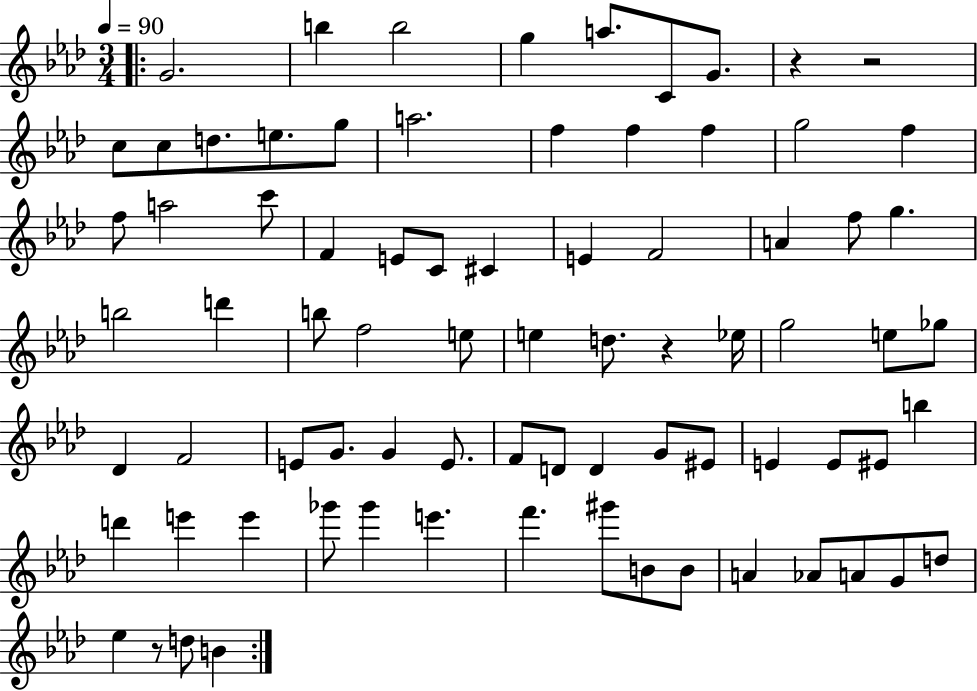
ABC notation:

X:1
T:
M:3/4
L:1/8
Q:1/4=90
K:Ab
|: G6 | =b2 =b4 | g2 =a3/2 C G3/2 | z2 z4 |
c c =d3/2 =e3/2 g | =a6 | f2 f2 f2 | g4 f2 |
f =a4 c' | F2 =E C ^C2 | =E2 F4 | =A2 f g3 |
=b4 =d'2 | =b f4 =e | =e2 =d3/2 z2 _e/2 | g4 =e _g |
D2 F4 | =E G3/2 G2 =E3/2 | F =D =D2 G ^E | =E2 =E ^E =b2 |
=d'2 =e'2 =e'2 | _g' _g'2 =e'3 | f'3 ^g' =B =B | =A2 _A =A G =d |
e2 z =d =B2 :|